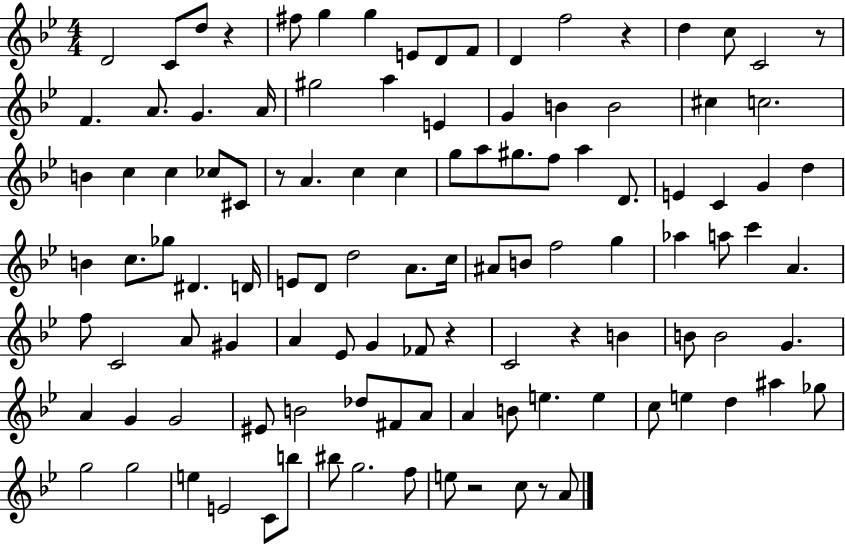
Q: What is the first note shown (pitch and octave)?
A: D4